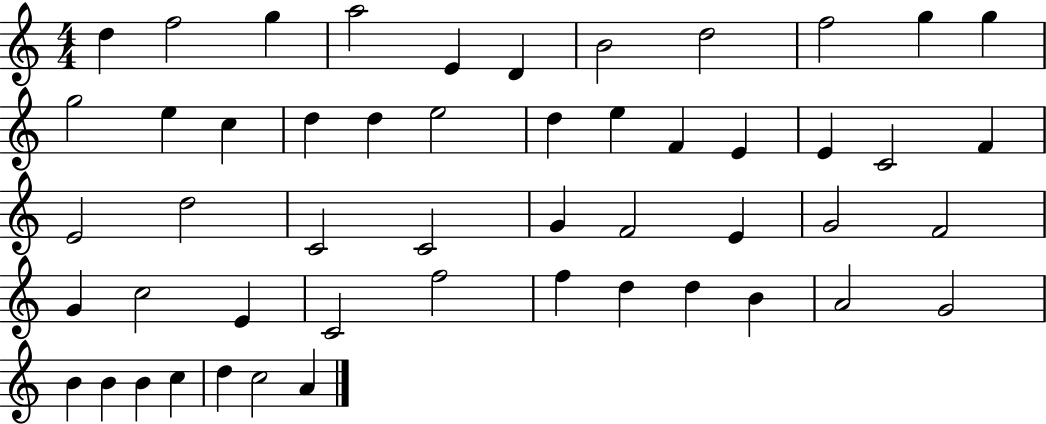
X:1
T:
M:4/4
L:1/8
K:C
d2 f4 g2 | a4 E2 D2 | B4 d4 | f4 g2 g2 |
g4 e2 c2 | d2 d2 e4 | d2 e2 F2 E2 | E2 C4 F2 |
E4 d4 | C4 C4 | G2 F4 E2 | G4 F4 |
G2 c4 E2 | C4 f4 | f2 d2 d2 B2 | A4 G4 |
B2 B2 B2 c2 | d2 c4 A2 |]